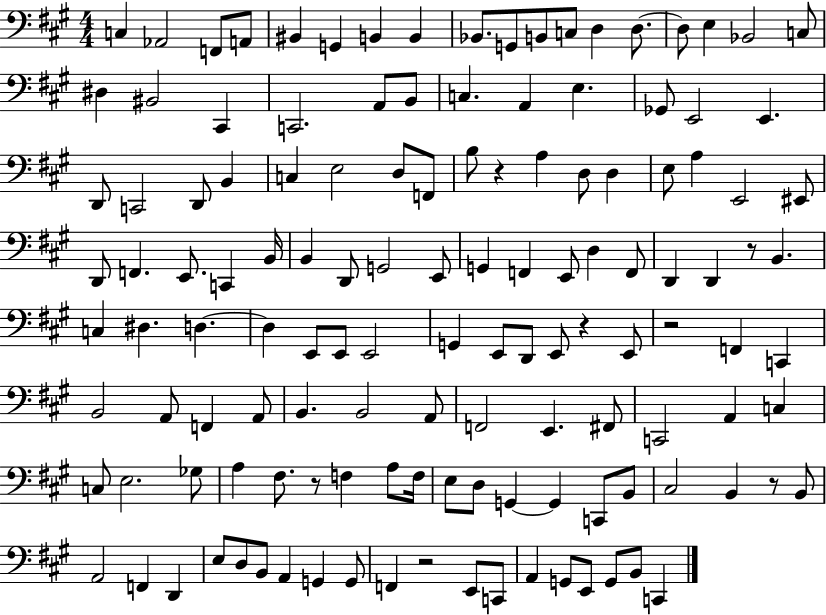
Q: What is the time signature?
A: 4/4